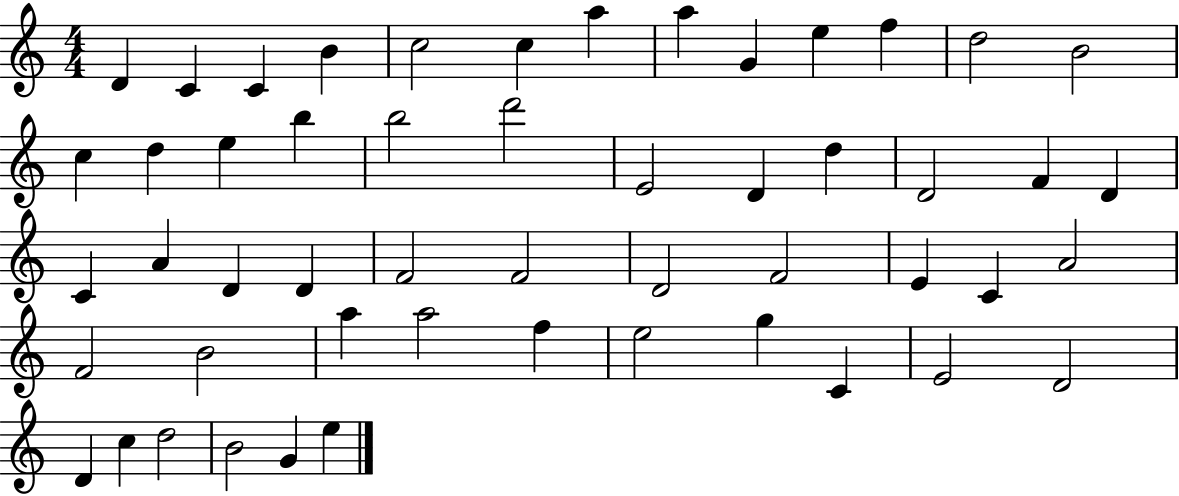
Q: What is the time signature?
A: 4/4